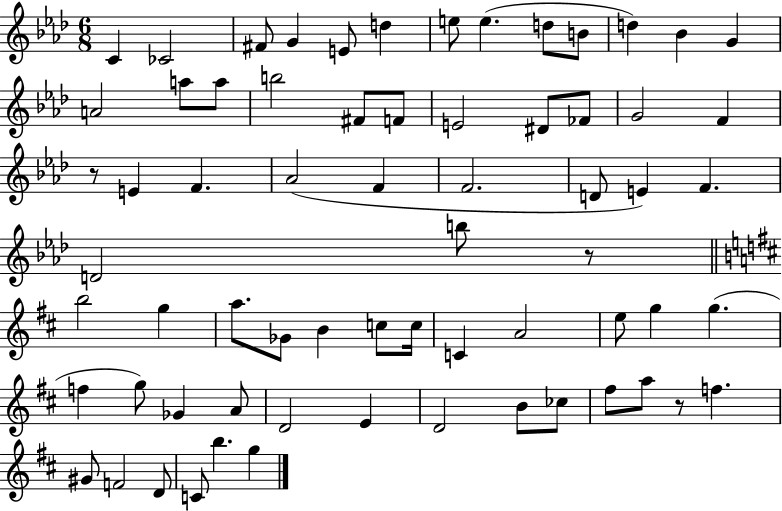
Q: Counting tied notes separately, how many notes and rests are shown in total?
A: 67